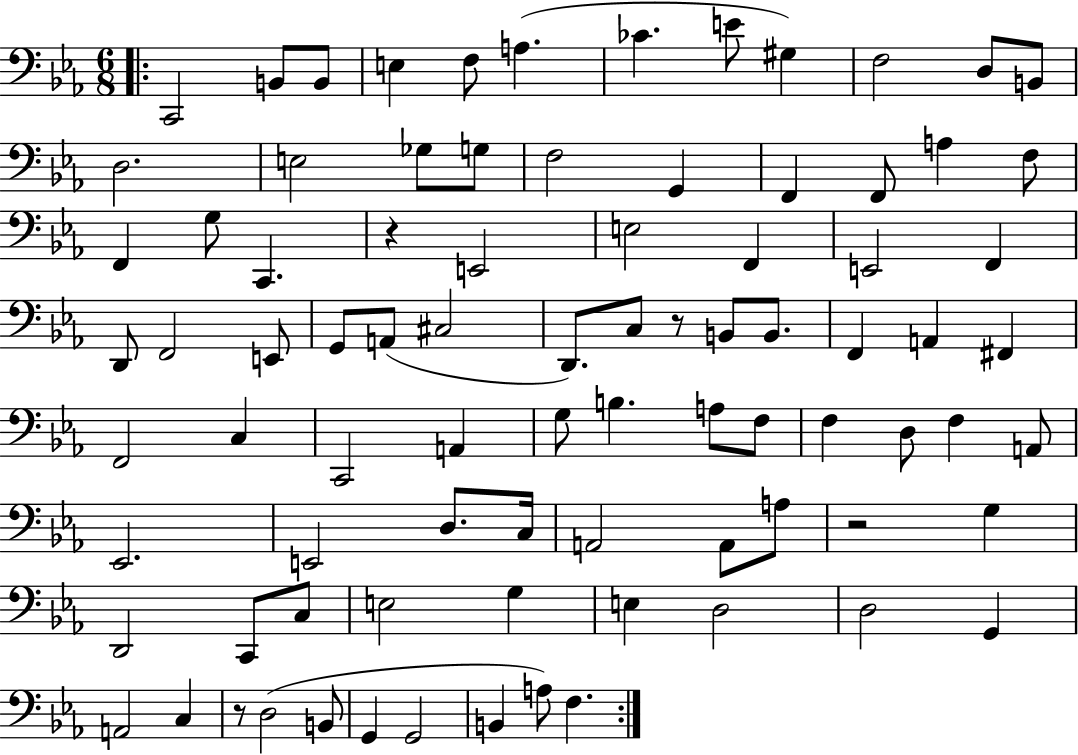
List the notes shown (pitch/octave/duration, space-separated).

C2/h B2/e B2/e E3/q F3/e A3/q. Cb4/q. E4/e G#3/q F3/h D3/e B2/e D3/h. E3/h Gb3/e G3/e F3/h G2/q F2/q F2/e A3/q F3/e F2/q G3/e C2/q. R/q E2/h E3/h F2/q E2/h F2/q D2/e F2/h E2/e G2/e A2/e C#3/h D2/e. C3/e R/e B2/e B2/e. F2/q A2/q F#2/q F2/h C3/q C2/h A2/q G3/e B3/q. A3/e F3/e F3/q D3/e F3/q A2/e Eb2/h. E2/h D3/e. C3/s A2/h A2/e A3/e R/h G3/q D2/h C2/e C3/e E3/h G3/q E3/q D3/h D3/h G2/q A2/h C3/q R/e D3/h B2/e G2/q G2/h B2/q A3/e F3/q.